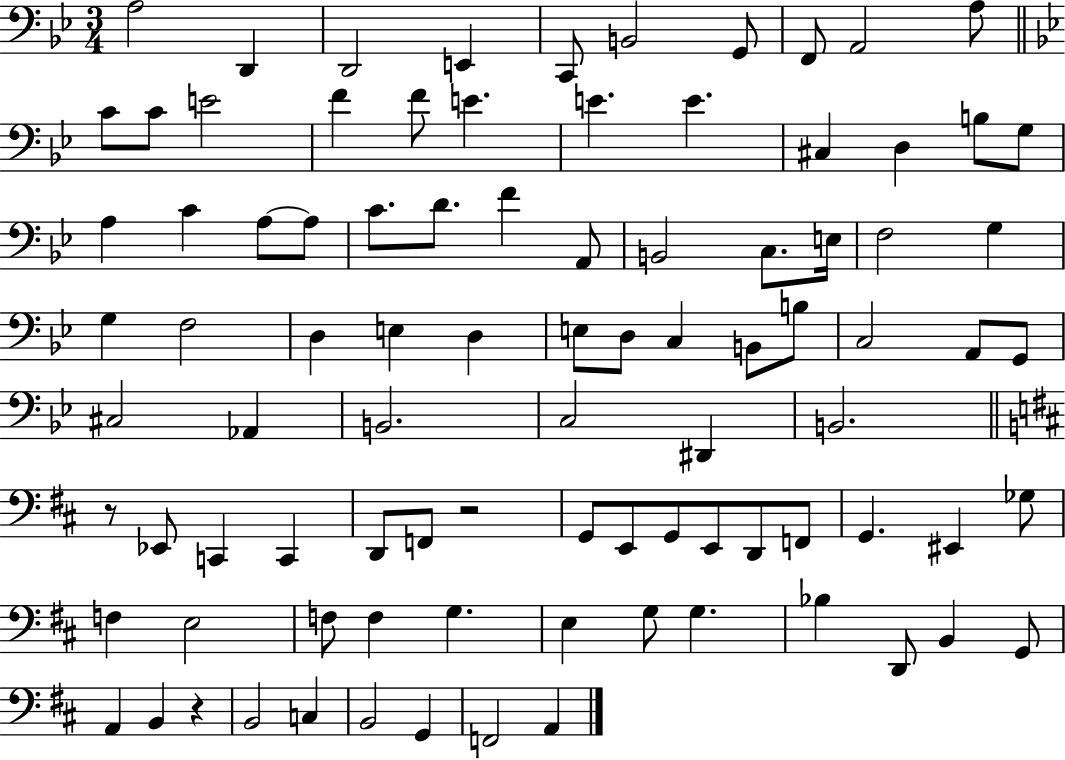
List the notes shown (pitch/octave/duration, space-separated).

A3/h D2/q D2/h E2/q C2/e B2/h G2/e F2/e A2/h A3/e C4/e C4/e E4/h F4/q F4/e E4/q. E4/q. E4/q. C#3/q D3/q B3/e G3/e A3/q C4/q A3/e A3/e C4/e. D4/e. F4/q A2/e B2/h C3/e. E3/s F3/h G3/q G3/q F3/h D3/q E3/q D3/q E3/e D3/e C3/q B2/e B3/e C3/h A2/e G2/e C#3/h Ab2/q B2/h. C3/h D#2/q B2/h. R/e Eb2/e C2/q C2/q D2/e F2/e R/h G2/e E2/e G2/e E2/e D2/e F2/e G2/q. E#2/q Gb3/e F3/q E3/h F3/e F3/q G3/q. E3/q G3/e G3/q. Bb3/q D2/e B2/q G2/e A2/q B2/q R/q B2/h C3/q B2/h G2/q F2/h A2/q